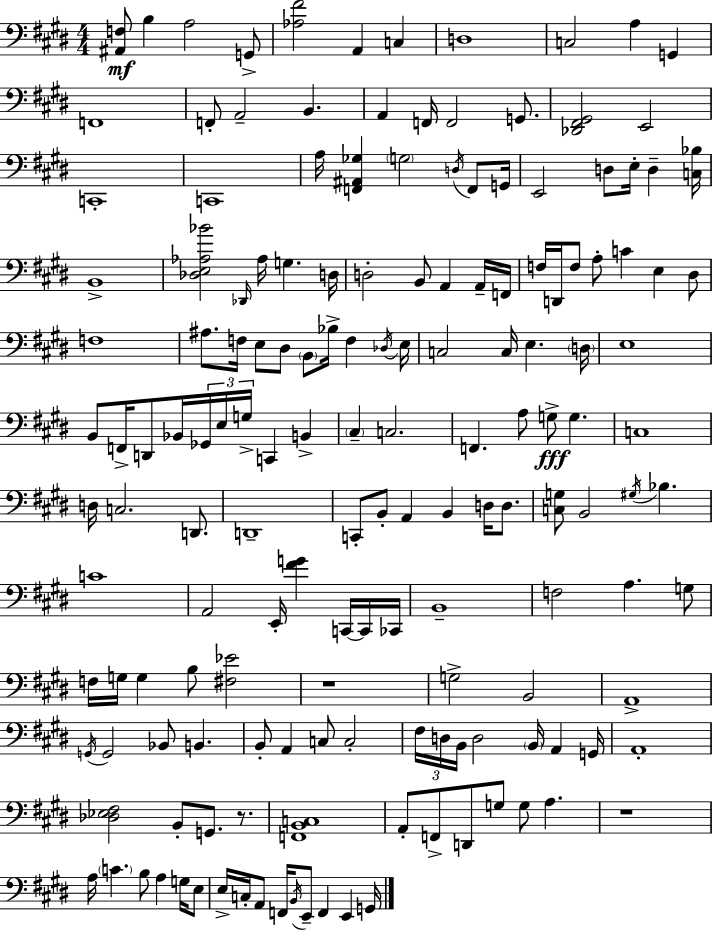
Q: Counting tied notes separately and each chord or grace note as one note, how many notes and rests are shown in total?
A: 160